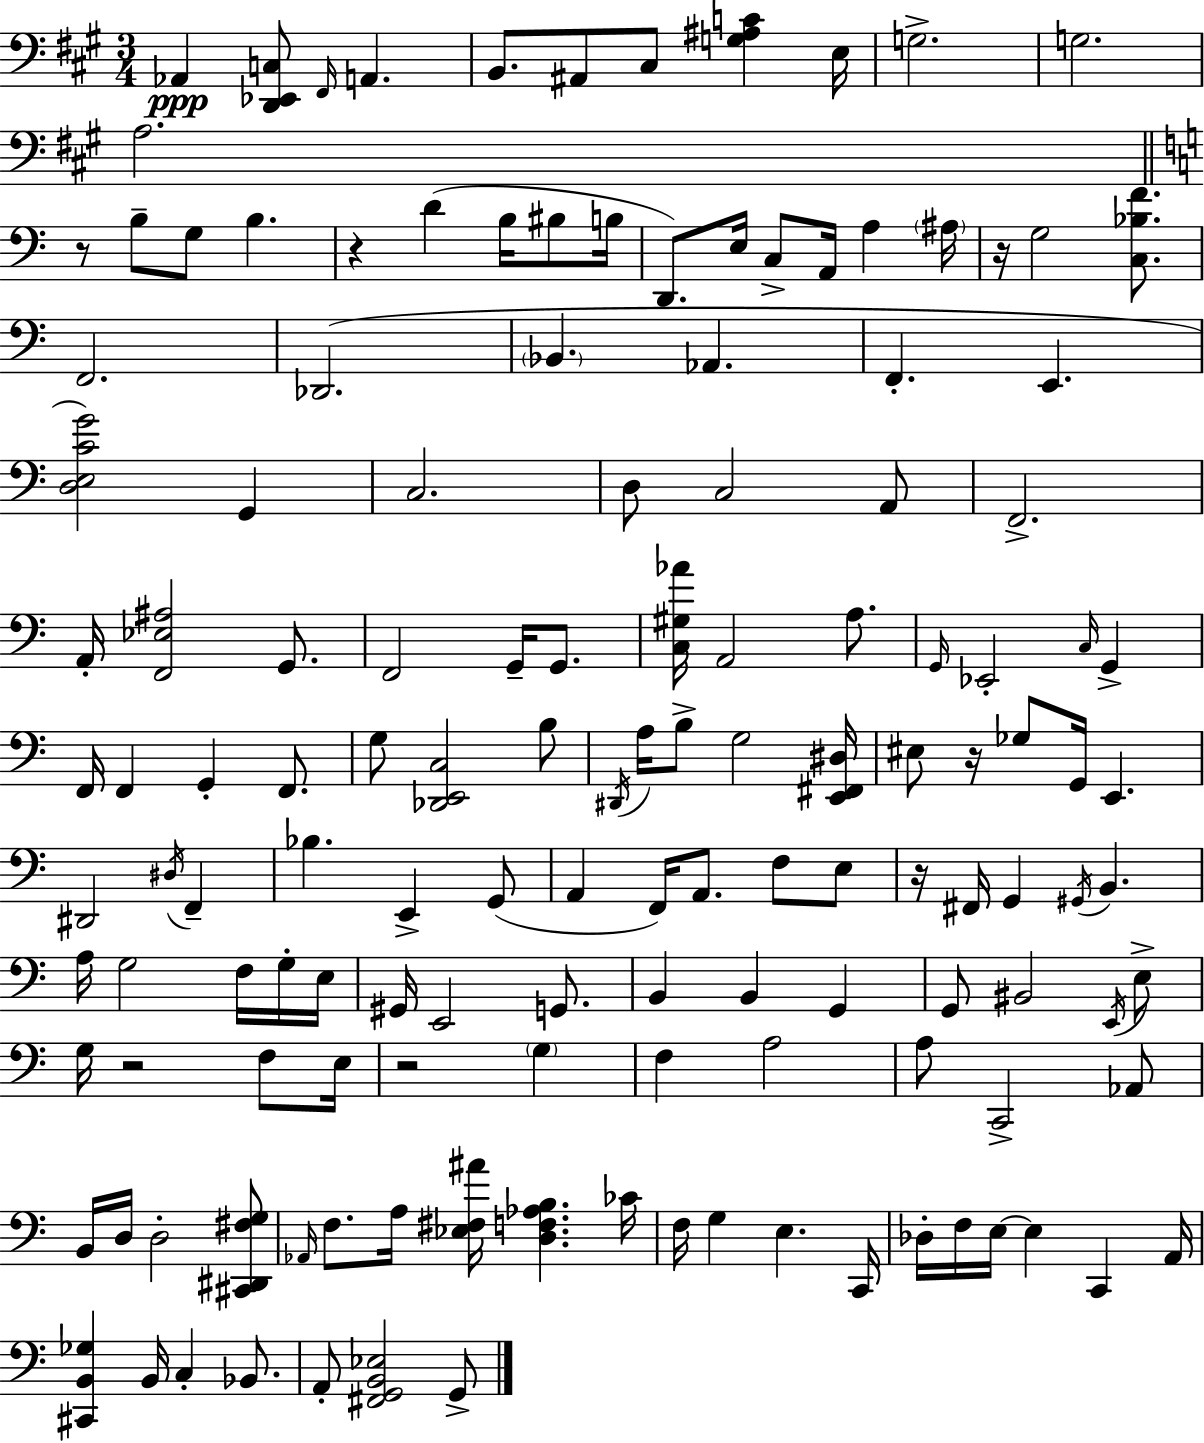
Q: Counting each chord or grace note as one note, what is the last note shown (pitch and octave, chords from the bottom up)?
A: G2